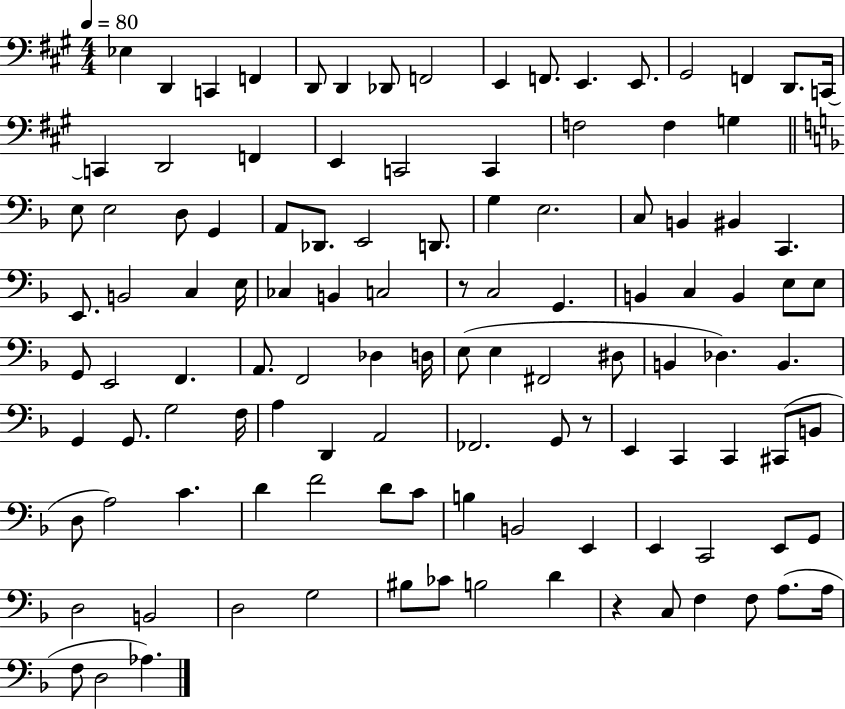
Eb3/q D2/q C2/q F2/q D2/e D2/q Db2/e F2/h E2/q F2/e. E2/q. E2/e. G#2/h F2/q D2/e. C2/s C2/q D2/h F2/q E2/q C2/h C2/q F3/h F3/q G3/q E3/e E3/h D3/e G2/q A2/e Db2/e. E2/h D2/e. G3/q E3/h. C3/e B2/q B#2/q C2/q. E2/e. B2/h C3/q E3/s Cb3/q B2/q C3/h R/e C3/h G2/q. B2/q C3/q B2/q E3/e E3/e G2/e E2/h F2/q. A2/e. F2/h Db3/q D3/s E3/e E3/q F#2/h D#3/e B2/q Db3/q. B2/q. G2/q G2/e. G3/h F3/s A3/q D2/q A2/h Fb2/h. G2/e R/e E2/q C2/q C2/q C#2/e B2/e D3/e A3/h C4/q. D4/q F4/h D4/e C4/e B3/q B2/h E2/q E2/q C2/h E2/e G2/e D3/h B2/h D3/h G3/h B#3/e Cb4/e B3/h D4/q R/q C3/e F3/q F3/e A3/e. A3/s F3/e D3/h Ab3/q.